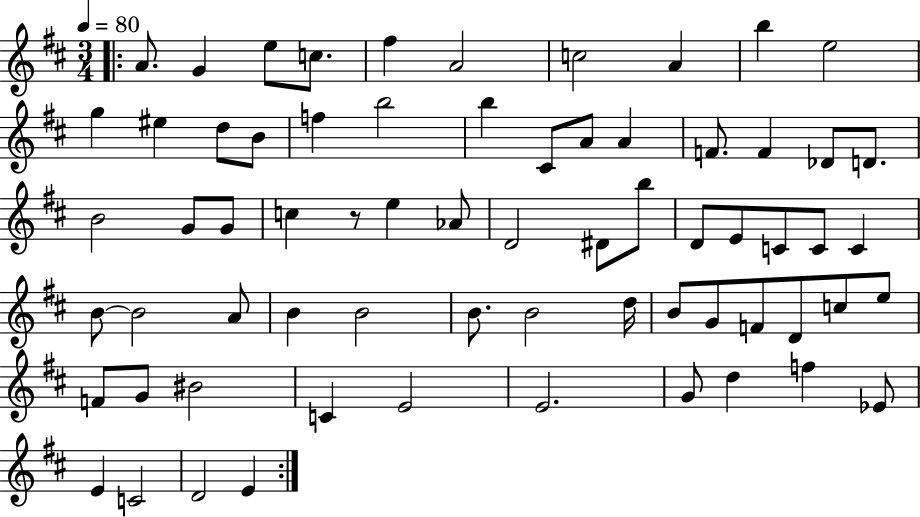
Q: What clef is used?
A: treble